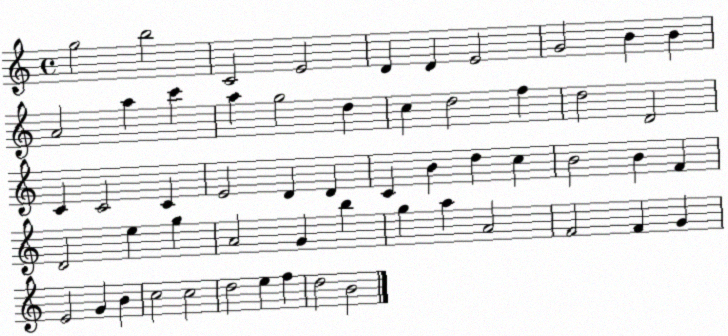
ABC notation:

X:1
T:
M:C
L:1/8
K:C
g4 b4 | C4 E4 | D2 D2 E4 | G4 B2 B2 |
A4 a2 c'2 | a2 g4 d2 | c2 d4 f2 | d4 D4 |
C2 C4 C2 | E4 D2 D2 | C2 B2 d2 c2 | B4 B2 F2 |
D4 e2 g2 | A4 G2 b2 | g2 a2 A4 | F4 F2 G2 |
E4 G2 B2 | c4 c4 | d4 e2 f2 | d4 B4 |]